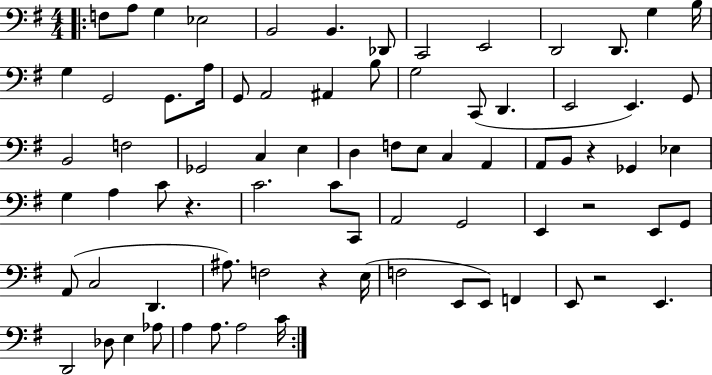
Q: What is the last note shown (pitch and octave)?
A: C4